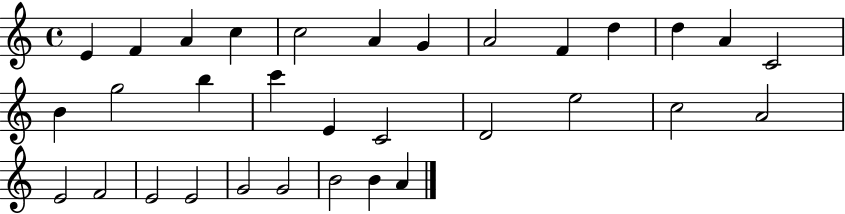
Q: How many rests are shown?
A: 0